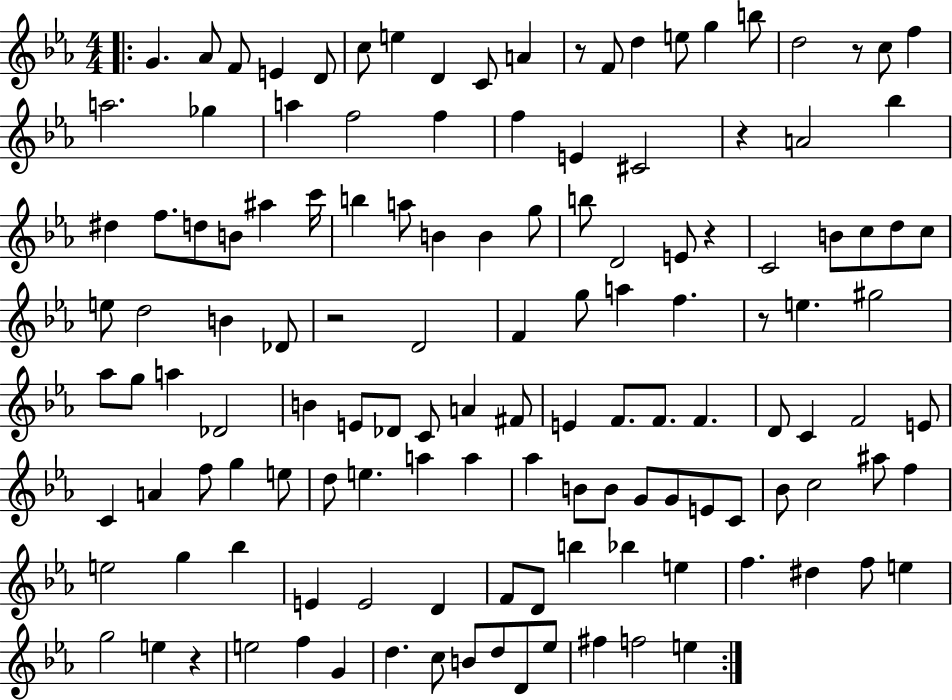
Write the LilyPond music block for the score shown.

{
  \clef treble
  \numericTimeSignature
  \time 4/4
  \key ees \major
  \repeat volta 2 { \bar ".|:" g'4. aes'8 f'8 e'4 d'8 | c''8 e''4 d'4 c'8 a'4 | r8 f'8 d''4 e''8 g''4 b''8 | d''2 r8 c''8 f''4 | \break a''2. ges''4 | a''4 f''2 f''4 | f''4 e'4 cis'2 | r4 a'2 bes''4 | \break dis''4 f''8. d''8 b'8 ais''4 c'''16 | b''4 a''8 b'4 b'4 g''8 | b''8 d'2 e'8 r4 | c'2 b'8 c''8 d''8 c''8 | \break e''8 d''2 b'4 des'8 | r2 d'2 | f'4 g''8 a''4 f''4. | r8 e''4. gis''2 | \break aes''8 g''8 a''4 des'2 | b'4 e'8 des'8 c'8 a'4 fis'8 | e'4 f'8. f'8. f'4. | d'8 c'4 f'2 e'8 | \break c'4 a'4 f''8 g''4 e''8 | d''8 e''4. a''4 a''4 | aes''4 b'8 b'8 g'8 g'8 e'8 c'8 | bes'8 c''2 ais''8 f''4 | \break e''2 g''4 bes''4 | e'4 e'2 d'4 | f'8 d'8 b''4 bes''4 e''4 | f''4. dis''4 f''8 e''4 | \break g''2 e''4 r4 | e''2 f''4 g'4 | d''4. c''8 b'8 d''8 d'8 ees''8 | fis''4 f''2 e''4 | \break }
}